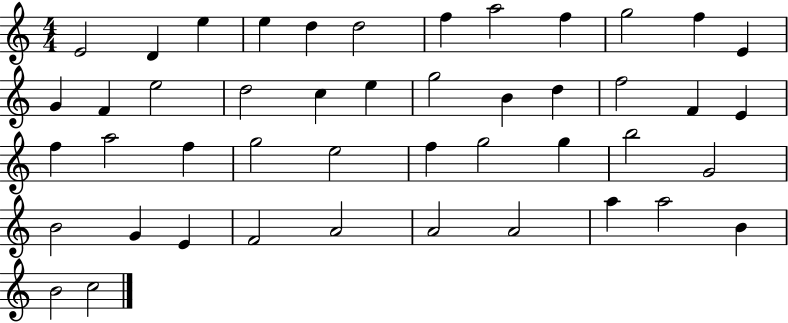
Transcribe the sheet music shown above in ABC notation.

X:1
T:
M:4/4
L:1/8
K:C
E4 D2 e2 | e2 d2 d4 | f2 a4 f2 | g4 f2 E2 |
G2 F2 e4 | d4 c2 e2 | g4 B2 d2 | f4 F2 E2 |
f2 a4 f2 | g4 e4 | f2 g4 g2 | b4 G4 |
B4 G2 E2 | F4 A4 | A4 A4 | a2 a4 B2 |
B4 c4 |]